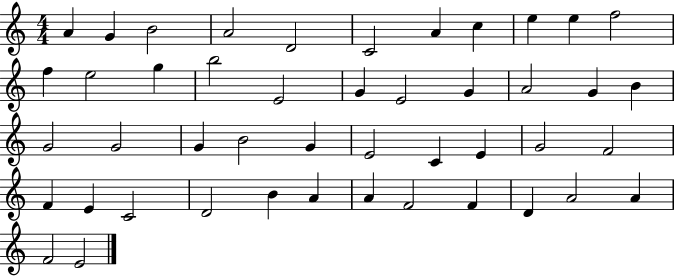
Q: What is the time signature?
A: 4/4